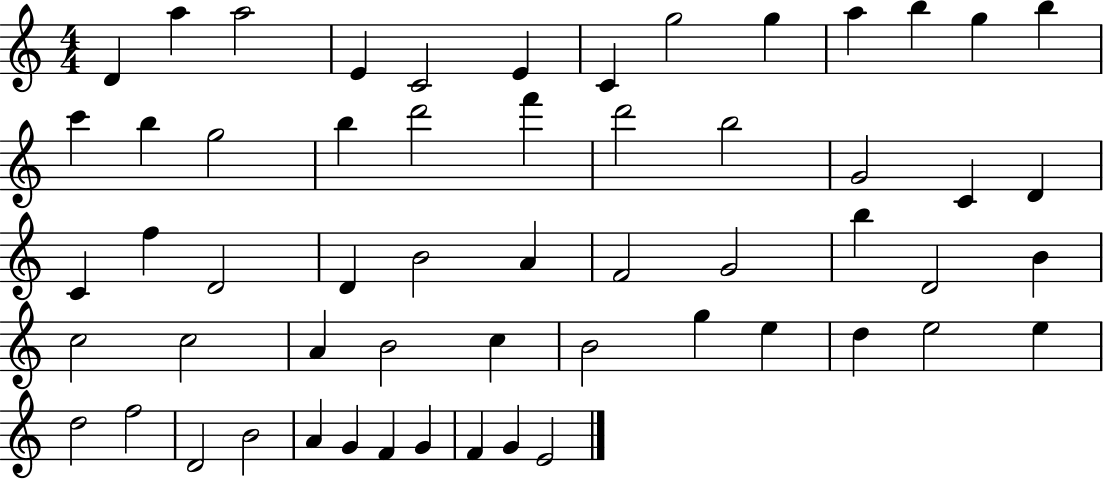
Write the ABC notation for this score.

X:1
T:
M:4/4
L:1/8
K:C
D2 a2 a4 | E2 C4 E2 | C2 g4 g2 | a2 b2 g2 b2 |
c'2 b2 g4 | b2 d'4 f'2 | d'4 b4 | G4 C2 D2 |
C2 f2 D4 | D2 B4 A2 | F4 G4 | b2 D4 B2 |
c4 c4 | A2 B4 c2 | B4 g2 e2 | d2 e4 e2 |
d4 f4 | D4 B4 | A2 G2 F2 G2 | F2 G2 E4 |]